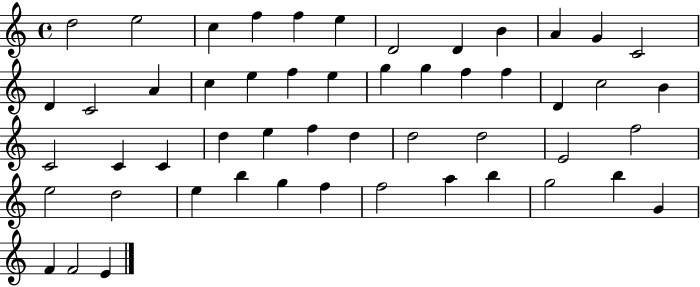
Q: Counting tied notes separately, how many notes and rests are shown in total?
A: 52